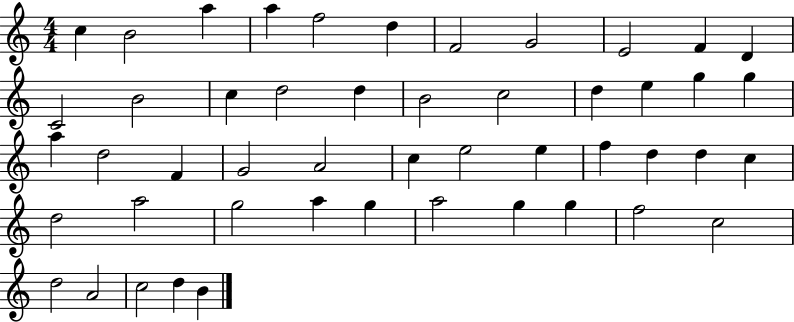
{
  \clef treble
  \numericTimeSignature
  \time 4/4
  \key c \major
  c''4 b'2 a''4 | a''4 f''2 d''4 | f'2 g'2 | e'2 f'4 d'4 | \break c'2 b'2 | c''4 d''2 d''4 | b'2 c''2 | d''4 e''4 g''4 g''4 | \break a''4 d''2 f'4 | g'2 a'2 | c''4 e''2 e''4 | f''4 d''4 d''4 c''4 | \break d''2 a''2 | g''2 a''4 g''4 | a''2 g''4 g''4 | f''2 c''2 | \break d''2 a'2 | c''2 d''4 b'4 | \bar "|."
}